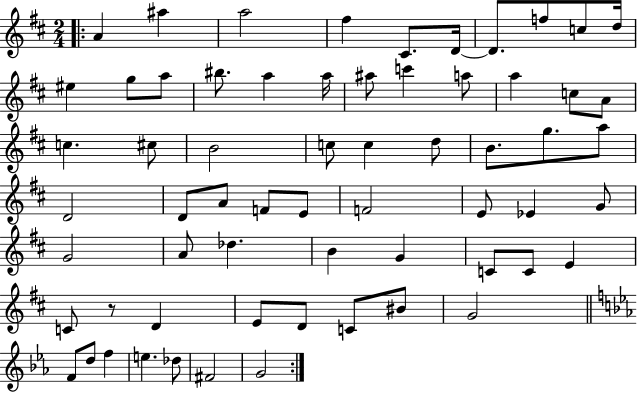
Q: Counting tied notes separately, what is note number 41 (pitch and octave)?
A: G4